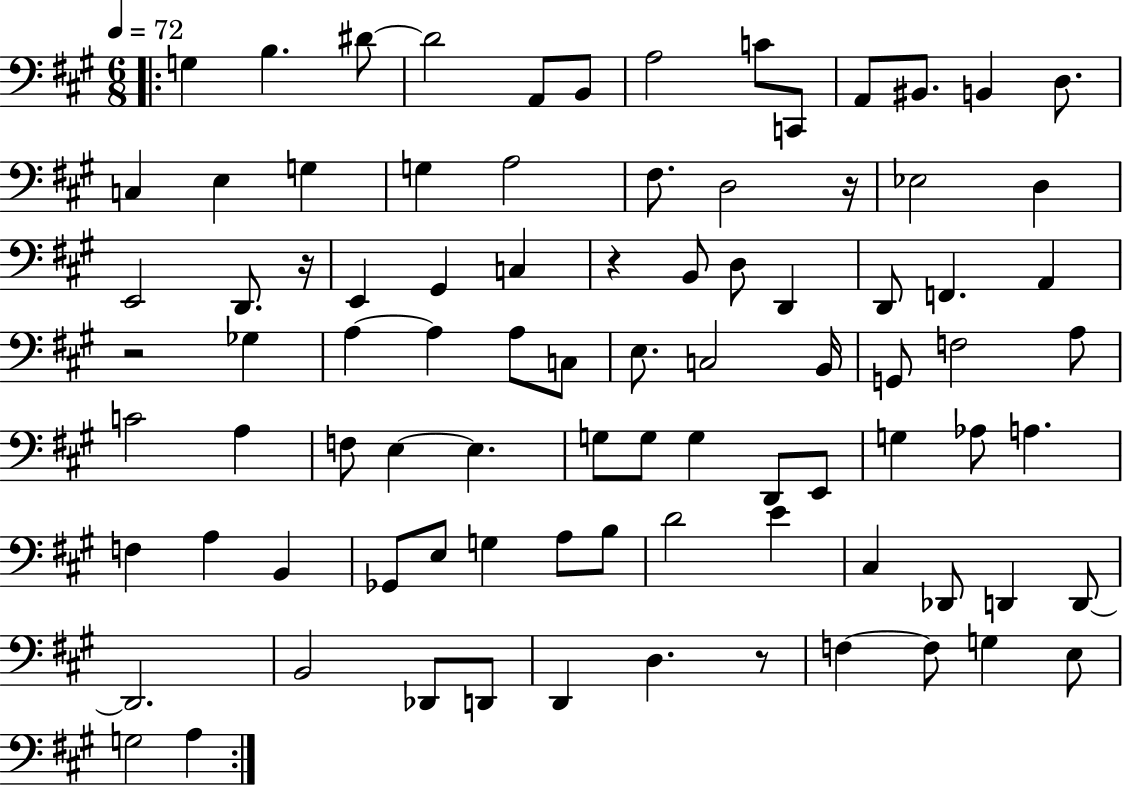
G3/q B3/q. D#4/e D#4/h A2/e B2/e A3/h C4/e C2/e A2/e B#2/e. B2/q D3/e. C3/q E3/q G3/q G3/q A3/h F#3/e. D3/h R/s Eb3/h D3/q E2/h D2/e. R/s E2/q G#2/q C3/q R/q B2/e D3/e D2/q D2/e F2/q. A2/q R/h Gb3/q A3/q A3/q A3/e C3/e E3/e. C3/h B2/s G2/e F3/h A3/e C4/h A3/q F3/e E3/q E3/q. G3/e G3/e G3/q D2/e E2/e G3/q Ab3/e A3/q. F3/q A3/q B2/q Gb2/e E3/e G3/q A3/e B3/e D4/h E4/q C#3/q Db2/e D2/q D2/e D2/h. B2/h Db2/e D2/e D2/q D3/q. R/e F3/q F3/e G3/q E3/e G3/h A3/q